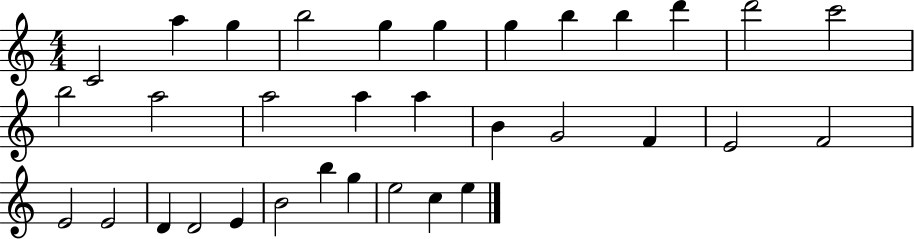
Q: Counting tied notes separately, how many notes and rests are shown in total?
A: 33